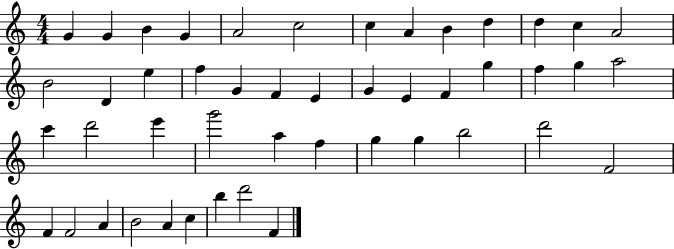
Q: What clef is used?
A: treble